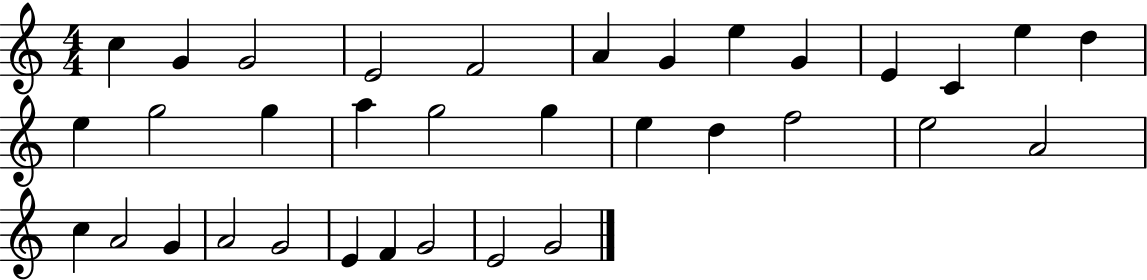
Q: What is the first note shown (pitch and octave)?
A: C5